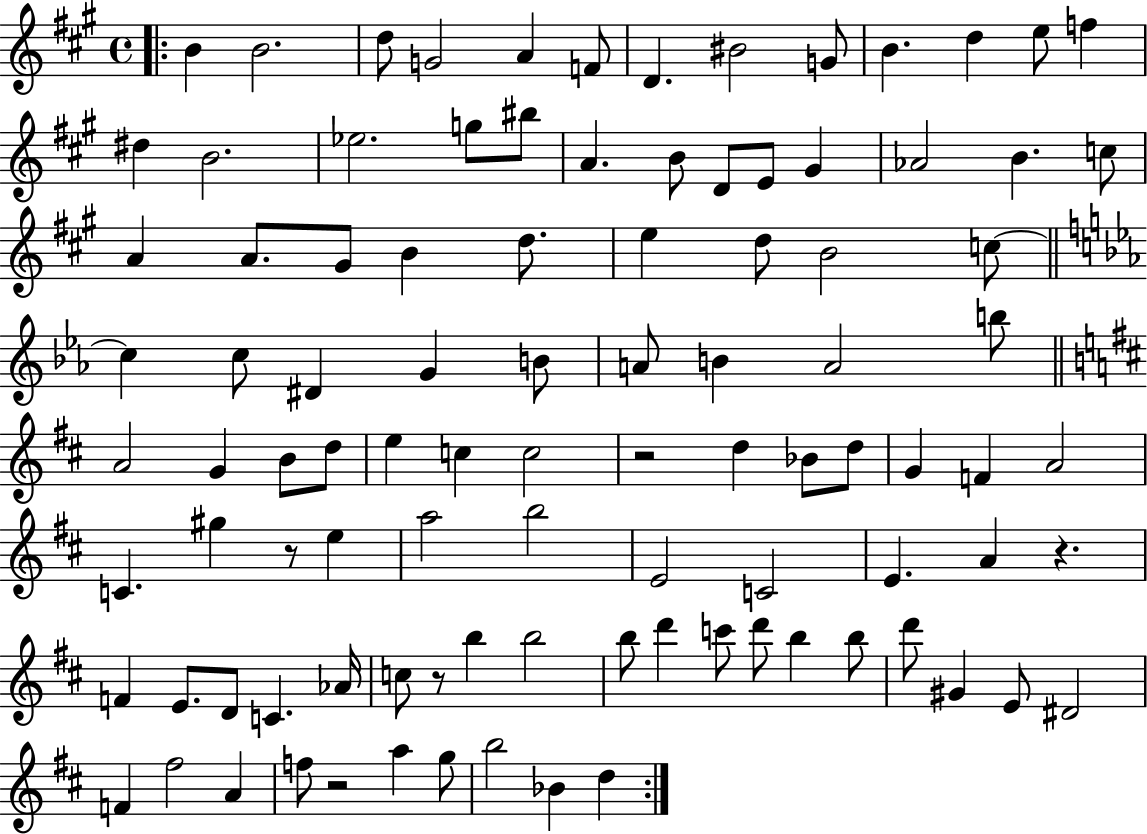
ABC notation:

X:1
T:
M:C
L:1/8
K:A
|: B2 B6 | d =G4 A2 =F | D3 ^B4 =G | B3 d2 e =f2 |
^d2 B6 | _e6 =g ^b | A3 B D E G2 | _A4 B3 =c |
A2 A3/2 G B2 d3/2 | e2 d B4 =c- ||
K:Eb
c2 c ^D2 G2 =B | =A =B2 =A4 =b ||
K:Bm
A4 G2 B d | e2 =c2 =c4 | z4 d2 _B d | G2 =F2 A4 |
=C3 ^g2 z e2 | a4 b4 | E4 =C4 | E3 A2 z3 |
=F2 E3/2 D =C3 _A/2 | =c z b2 b4 | b d'2 =c' d' b2 b | d' ^G2 E ^D4 |
=F2 ^f4 A2 | =f z4 a2 g | b4 _B2 d2 :|